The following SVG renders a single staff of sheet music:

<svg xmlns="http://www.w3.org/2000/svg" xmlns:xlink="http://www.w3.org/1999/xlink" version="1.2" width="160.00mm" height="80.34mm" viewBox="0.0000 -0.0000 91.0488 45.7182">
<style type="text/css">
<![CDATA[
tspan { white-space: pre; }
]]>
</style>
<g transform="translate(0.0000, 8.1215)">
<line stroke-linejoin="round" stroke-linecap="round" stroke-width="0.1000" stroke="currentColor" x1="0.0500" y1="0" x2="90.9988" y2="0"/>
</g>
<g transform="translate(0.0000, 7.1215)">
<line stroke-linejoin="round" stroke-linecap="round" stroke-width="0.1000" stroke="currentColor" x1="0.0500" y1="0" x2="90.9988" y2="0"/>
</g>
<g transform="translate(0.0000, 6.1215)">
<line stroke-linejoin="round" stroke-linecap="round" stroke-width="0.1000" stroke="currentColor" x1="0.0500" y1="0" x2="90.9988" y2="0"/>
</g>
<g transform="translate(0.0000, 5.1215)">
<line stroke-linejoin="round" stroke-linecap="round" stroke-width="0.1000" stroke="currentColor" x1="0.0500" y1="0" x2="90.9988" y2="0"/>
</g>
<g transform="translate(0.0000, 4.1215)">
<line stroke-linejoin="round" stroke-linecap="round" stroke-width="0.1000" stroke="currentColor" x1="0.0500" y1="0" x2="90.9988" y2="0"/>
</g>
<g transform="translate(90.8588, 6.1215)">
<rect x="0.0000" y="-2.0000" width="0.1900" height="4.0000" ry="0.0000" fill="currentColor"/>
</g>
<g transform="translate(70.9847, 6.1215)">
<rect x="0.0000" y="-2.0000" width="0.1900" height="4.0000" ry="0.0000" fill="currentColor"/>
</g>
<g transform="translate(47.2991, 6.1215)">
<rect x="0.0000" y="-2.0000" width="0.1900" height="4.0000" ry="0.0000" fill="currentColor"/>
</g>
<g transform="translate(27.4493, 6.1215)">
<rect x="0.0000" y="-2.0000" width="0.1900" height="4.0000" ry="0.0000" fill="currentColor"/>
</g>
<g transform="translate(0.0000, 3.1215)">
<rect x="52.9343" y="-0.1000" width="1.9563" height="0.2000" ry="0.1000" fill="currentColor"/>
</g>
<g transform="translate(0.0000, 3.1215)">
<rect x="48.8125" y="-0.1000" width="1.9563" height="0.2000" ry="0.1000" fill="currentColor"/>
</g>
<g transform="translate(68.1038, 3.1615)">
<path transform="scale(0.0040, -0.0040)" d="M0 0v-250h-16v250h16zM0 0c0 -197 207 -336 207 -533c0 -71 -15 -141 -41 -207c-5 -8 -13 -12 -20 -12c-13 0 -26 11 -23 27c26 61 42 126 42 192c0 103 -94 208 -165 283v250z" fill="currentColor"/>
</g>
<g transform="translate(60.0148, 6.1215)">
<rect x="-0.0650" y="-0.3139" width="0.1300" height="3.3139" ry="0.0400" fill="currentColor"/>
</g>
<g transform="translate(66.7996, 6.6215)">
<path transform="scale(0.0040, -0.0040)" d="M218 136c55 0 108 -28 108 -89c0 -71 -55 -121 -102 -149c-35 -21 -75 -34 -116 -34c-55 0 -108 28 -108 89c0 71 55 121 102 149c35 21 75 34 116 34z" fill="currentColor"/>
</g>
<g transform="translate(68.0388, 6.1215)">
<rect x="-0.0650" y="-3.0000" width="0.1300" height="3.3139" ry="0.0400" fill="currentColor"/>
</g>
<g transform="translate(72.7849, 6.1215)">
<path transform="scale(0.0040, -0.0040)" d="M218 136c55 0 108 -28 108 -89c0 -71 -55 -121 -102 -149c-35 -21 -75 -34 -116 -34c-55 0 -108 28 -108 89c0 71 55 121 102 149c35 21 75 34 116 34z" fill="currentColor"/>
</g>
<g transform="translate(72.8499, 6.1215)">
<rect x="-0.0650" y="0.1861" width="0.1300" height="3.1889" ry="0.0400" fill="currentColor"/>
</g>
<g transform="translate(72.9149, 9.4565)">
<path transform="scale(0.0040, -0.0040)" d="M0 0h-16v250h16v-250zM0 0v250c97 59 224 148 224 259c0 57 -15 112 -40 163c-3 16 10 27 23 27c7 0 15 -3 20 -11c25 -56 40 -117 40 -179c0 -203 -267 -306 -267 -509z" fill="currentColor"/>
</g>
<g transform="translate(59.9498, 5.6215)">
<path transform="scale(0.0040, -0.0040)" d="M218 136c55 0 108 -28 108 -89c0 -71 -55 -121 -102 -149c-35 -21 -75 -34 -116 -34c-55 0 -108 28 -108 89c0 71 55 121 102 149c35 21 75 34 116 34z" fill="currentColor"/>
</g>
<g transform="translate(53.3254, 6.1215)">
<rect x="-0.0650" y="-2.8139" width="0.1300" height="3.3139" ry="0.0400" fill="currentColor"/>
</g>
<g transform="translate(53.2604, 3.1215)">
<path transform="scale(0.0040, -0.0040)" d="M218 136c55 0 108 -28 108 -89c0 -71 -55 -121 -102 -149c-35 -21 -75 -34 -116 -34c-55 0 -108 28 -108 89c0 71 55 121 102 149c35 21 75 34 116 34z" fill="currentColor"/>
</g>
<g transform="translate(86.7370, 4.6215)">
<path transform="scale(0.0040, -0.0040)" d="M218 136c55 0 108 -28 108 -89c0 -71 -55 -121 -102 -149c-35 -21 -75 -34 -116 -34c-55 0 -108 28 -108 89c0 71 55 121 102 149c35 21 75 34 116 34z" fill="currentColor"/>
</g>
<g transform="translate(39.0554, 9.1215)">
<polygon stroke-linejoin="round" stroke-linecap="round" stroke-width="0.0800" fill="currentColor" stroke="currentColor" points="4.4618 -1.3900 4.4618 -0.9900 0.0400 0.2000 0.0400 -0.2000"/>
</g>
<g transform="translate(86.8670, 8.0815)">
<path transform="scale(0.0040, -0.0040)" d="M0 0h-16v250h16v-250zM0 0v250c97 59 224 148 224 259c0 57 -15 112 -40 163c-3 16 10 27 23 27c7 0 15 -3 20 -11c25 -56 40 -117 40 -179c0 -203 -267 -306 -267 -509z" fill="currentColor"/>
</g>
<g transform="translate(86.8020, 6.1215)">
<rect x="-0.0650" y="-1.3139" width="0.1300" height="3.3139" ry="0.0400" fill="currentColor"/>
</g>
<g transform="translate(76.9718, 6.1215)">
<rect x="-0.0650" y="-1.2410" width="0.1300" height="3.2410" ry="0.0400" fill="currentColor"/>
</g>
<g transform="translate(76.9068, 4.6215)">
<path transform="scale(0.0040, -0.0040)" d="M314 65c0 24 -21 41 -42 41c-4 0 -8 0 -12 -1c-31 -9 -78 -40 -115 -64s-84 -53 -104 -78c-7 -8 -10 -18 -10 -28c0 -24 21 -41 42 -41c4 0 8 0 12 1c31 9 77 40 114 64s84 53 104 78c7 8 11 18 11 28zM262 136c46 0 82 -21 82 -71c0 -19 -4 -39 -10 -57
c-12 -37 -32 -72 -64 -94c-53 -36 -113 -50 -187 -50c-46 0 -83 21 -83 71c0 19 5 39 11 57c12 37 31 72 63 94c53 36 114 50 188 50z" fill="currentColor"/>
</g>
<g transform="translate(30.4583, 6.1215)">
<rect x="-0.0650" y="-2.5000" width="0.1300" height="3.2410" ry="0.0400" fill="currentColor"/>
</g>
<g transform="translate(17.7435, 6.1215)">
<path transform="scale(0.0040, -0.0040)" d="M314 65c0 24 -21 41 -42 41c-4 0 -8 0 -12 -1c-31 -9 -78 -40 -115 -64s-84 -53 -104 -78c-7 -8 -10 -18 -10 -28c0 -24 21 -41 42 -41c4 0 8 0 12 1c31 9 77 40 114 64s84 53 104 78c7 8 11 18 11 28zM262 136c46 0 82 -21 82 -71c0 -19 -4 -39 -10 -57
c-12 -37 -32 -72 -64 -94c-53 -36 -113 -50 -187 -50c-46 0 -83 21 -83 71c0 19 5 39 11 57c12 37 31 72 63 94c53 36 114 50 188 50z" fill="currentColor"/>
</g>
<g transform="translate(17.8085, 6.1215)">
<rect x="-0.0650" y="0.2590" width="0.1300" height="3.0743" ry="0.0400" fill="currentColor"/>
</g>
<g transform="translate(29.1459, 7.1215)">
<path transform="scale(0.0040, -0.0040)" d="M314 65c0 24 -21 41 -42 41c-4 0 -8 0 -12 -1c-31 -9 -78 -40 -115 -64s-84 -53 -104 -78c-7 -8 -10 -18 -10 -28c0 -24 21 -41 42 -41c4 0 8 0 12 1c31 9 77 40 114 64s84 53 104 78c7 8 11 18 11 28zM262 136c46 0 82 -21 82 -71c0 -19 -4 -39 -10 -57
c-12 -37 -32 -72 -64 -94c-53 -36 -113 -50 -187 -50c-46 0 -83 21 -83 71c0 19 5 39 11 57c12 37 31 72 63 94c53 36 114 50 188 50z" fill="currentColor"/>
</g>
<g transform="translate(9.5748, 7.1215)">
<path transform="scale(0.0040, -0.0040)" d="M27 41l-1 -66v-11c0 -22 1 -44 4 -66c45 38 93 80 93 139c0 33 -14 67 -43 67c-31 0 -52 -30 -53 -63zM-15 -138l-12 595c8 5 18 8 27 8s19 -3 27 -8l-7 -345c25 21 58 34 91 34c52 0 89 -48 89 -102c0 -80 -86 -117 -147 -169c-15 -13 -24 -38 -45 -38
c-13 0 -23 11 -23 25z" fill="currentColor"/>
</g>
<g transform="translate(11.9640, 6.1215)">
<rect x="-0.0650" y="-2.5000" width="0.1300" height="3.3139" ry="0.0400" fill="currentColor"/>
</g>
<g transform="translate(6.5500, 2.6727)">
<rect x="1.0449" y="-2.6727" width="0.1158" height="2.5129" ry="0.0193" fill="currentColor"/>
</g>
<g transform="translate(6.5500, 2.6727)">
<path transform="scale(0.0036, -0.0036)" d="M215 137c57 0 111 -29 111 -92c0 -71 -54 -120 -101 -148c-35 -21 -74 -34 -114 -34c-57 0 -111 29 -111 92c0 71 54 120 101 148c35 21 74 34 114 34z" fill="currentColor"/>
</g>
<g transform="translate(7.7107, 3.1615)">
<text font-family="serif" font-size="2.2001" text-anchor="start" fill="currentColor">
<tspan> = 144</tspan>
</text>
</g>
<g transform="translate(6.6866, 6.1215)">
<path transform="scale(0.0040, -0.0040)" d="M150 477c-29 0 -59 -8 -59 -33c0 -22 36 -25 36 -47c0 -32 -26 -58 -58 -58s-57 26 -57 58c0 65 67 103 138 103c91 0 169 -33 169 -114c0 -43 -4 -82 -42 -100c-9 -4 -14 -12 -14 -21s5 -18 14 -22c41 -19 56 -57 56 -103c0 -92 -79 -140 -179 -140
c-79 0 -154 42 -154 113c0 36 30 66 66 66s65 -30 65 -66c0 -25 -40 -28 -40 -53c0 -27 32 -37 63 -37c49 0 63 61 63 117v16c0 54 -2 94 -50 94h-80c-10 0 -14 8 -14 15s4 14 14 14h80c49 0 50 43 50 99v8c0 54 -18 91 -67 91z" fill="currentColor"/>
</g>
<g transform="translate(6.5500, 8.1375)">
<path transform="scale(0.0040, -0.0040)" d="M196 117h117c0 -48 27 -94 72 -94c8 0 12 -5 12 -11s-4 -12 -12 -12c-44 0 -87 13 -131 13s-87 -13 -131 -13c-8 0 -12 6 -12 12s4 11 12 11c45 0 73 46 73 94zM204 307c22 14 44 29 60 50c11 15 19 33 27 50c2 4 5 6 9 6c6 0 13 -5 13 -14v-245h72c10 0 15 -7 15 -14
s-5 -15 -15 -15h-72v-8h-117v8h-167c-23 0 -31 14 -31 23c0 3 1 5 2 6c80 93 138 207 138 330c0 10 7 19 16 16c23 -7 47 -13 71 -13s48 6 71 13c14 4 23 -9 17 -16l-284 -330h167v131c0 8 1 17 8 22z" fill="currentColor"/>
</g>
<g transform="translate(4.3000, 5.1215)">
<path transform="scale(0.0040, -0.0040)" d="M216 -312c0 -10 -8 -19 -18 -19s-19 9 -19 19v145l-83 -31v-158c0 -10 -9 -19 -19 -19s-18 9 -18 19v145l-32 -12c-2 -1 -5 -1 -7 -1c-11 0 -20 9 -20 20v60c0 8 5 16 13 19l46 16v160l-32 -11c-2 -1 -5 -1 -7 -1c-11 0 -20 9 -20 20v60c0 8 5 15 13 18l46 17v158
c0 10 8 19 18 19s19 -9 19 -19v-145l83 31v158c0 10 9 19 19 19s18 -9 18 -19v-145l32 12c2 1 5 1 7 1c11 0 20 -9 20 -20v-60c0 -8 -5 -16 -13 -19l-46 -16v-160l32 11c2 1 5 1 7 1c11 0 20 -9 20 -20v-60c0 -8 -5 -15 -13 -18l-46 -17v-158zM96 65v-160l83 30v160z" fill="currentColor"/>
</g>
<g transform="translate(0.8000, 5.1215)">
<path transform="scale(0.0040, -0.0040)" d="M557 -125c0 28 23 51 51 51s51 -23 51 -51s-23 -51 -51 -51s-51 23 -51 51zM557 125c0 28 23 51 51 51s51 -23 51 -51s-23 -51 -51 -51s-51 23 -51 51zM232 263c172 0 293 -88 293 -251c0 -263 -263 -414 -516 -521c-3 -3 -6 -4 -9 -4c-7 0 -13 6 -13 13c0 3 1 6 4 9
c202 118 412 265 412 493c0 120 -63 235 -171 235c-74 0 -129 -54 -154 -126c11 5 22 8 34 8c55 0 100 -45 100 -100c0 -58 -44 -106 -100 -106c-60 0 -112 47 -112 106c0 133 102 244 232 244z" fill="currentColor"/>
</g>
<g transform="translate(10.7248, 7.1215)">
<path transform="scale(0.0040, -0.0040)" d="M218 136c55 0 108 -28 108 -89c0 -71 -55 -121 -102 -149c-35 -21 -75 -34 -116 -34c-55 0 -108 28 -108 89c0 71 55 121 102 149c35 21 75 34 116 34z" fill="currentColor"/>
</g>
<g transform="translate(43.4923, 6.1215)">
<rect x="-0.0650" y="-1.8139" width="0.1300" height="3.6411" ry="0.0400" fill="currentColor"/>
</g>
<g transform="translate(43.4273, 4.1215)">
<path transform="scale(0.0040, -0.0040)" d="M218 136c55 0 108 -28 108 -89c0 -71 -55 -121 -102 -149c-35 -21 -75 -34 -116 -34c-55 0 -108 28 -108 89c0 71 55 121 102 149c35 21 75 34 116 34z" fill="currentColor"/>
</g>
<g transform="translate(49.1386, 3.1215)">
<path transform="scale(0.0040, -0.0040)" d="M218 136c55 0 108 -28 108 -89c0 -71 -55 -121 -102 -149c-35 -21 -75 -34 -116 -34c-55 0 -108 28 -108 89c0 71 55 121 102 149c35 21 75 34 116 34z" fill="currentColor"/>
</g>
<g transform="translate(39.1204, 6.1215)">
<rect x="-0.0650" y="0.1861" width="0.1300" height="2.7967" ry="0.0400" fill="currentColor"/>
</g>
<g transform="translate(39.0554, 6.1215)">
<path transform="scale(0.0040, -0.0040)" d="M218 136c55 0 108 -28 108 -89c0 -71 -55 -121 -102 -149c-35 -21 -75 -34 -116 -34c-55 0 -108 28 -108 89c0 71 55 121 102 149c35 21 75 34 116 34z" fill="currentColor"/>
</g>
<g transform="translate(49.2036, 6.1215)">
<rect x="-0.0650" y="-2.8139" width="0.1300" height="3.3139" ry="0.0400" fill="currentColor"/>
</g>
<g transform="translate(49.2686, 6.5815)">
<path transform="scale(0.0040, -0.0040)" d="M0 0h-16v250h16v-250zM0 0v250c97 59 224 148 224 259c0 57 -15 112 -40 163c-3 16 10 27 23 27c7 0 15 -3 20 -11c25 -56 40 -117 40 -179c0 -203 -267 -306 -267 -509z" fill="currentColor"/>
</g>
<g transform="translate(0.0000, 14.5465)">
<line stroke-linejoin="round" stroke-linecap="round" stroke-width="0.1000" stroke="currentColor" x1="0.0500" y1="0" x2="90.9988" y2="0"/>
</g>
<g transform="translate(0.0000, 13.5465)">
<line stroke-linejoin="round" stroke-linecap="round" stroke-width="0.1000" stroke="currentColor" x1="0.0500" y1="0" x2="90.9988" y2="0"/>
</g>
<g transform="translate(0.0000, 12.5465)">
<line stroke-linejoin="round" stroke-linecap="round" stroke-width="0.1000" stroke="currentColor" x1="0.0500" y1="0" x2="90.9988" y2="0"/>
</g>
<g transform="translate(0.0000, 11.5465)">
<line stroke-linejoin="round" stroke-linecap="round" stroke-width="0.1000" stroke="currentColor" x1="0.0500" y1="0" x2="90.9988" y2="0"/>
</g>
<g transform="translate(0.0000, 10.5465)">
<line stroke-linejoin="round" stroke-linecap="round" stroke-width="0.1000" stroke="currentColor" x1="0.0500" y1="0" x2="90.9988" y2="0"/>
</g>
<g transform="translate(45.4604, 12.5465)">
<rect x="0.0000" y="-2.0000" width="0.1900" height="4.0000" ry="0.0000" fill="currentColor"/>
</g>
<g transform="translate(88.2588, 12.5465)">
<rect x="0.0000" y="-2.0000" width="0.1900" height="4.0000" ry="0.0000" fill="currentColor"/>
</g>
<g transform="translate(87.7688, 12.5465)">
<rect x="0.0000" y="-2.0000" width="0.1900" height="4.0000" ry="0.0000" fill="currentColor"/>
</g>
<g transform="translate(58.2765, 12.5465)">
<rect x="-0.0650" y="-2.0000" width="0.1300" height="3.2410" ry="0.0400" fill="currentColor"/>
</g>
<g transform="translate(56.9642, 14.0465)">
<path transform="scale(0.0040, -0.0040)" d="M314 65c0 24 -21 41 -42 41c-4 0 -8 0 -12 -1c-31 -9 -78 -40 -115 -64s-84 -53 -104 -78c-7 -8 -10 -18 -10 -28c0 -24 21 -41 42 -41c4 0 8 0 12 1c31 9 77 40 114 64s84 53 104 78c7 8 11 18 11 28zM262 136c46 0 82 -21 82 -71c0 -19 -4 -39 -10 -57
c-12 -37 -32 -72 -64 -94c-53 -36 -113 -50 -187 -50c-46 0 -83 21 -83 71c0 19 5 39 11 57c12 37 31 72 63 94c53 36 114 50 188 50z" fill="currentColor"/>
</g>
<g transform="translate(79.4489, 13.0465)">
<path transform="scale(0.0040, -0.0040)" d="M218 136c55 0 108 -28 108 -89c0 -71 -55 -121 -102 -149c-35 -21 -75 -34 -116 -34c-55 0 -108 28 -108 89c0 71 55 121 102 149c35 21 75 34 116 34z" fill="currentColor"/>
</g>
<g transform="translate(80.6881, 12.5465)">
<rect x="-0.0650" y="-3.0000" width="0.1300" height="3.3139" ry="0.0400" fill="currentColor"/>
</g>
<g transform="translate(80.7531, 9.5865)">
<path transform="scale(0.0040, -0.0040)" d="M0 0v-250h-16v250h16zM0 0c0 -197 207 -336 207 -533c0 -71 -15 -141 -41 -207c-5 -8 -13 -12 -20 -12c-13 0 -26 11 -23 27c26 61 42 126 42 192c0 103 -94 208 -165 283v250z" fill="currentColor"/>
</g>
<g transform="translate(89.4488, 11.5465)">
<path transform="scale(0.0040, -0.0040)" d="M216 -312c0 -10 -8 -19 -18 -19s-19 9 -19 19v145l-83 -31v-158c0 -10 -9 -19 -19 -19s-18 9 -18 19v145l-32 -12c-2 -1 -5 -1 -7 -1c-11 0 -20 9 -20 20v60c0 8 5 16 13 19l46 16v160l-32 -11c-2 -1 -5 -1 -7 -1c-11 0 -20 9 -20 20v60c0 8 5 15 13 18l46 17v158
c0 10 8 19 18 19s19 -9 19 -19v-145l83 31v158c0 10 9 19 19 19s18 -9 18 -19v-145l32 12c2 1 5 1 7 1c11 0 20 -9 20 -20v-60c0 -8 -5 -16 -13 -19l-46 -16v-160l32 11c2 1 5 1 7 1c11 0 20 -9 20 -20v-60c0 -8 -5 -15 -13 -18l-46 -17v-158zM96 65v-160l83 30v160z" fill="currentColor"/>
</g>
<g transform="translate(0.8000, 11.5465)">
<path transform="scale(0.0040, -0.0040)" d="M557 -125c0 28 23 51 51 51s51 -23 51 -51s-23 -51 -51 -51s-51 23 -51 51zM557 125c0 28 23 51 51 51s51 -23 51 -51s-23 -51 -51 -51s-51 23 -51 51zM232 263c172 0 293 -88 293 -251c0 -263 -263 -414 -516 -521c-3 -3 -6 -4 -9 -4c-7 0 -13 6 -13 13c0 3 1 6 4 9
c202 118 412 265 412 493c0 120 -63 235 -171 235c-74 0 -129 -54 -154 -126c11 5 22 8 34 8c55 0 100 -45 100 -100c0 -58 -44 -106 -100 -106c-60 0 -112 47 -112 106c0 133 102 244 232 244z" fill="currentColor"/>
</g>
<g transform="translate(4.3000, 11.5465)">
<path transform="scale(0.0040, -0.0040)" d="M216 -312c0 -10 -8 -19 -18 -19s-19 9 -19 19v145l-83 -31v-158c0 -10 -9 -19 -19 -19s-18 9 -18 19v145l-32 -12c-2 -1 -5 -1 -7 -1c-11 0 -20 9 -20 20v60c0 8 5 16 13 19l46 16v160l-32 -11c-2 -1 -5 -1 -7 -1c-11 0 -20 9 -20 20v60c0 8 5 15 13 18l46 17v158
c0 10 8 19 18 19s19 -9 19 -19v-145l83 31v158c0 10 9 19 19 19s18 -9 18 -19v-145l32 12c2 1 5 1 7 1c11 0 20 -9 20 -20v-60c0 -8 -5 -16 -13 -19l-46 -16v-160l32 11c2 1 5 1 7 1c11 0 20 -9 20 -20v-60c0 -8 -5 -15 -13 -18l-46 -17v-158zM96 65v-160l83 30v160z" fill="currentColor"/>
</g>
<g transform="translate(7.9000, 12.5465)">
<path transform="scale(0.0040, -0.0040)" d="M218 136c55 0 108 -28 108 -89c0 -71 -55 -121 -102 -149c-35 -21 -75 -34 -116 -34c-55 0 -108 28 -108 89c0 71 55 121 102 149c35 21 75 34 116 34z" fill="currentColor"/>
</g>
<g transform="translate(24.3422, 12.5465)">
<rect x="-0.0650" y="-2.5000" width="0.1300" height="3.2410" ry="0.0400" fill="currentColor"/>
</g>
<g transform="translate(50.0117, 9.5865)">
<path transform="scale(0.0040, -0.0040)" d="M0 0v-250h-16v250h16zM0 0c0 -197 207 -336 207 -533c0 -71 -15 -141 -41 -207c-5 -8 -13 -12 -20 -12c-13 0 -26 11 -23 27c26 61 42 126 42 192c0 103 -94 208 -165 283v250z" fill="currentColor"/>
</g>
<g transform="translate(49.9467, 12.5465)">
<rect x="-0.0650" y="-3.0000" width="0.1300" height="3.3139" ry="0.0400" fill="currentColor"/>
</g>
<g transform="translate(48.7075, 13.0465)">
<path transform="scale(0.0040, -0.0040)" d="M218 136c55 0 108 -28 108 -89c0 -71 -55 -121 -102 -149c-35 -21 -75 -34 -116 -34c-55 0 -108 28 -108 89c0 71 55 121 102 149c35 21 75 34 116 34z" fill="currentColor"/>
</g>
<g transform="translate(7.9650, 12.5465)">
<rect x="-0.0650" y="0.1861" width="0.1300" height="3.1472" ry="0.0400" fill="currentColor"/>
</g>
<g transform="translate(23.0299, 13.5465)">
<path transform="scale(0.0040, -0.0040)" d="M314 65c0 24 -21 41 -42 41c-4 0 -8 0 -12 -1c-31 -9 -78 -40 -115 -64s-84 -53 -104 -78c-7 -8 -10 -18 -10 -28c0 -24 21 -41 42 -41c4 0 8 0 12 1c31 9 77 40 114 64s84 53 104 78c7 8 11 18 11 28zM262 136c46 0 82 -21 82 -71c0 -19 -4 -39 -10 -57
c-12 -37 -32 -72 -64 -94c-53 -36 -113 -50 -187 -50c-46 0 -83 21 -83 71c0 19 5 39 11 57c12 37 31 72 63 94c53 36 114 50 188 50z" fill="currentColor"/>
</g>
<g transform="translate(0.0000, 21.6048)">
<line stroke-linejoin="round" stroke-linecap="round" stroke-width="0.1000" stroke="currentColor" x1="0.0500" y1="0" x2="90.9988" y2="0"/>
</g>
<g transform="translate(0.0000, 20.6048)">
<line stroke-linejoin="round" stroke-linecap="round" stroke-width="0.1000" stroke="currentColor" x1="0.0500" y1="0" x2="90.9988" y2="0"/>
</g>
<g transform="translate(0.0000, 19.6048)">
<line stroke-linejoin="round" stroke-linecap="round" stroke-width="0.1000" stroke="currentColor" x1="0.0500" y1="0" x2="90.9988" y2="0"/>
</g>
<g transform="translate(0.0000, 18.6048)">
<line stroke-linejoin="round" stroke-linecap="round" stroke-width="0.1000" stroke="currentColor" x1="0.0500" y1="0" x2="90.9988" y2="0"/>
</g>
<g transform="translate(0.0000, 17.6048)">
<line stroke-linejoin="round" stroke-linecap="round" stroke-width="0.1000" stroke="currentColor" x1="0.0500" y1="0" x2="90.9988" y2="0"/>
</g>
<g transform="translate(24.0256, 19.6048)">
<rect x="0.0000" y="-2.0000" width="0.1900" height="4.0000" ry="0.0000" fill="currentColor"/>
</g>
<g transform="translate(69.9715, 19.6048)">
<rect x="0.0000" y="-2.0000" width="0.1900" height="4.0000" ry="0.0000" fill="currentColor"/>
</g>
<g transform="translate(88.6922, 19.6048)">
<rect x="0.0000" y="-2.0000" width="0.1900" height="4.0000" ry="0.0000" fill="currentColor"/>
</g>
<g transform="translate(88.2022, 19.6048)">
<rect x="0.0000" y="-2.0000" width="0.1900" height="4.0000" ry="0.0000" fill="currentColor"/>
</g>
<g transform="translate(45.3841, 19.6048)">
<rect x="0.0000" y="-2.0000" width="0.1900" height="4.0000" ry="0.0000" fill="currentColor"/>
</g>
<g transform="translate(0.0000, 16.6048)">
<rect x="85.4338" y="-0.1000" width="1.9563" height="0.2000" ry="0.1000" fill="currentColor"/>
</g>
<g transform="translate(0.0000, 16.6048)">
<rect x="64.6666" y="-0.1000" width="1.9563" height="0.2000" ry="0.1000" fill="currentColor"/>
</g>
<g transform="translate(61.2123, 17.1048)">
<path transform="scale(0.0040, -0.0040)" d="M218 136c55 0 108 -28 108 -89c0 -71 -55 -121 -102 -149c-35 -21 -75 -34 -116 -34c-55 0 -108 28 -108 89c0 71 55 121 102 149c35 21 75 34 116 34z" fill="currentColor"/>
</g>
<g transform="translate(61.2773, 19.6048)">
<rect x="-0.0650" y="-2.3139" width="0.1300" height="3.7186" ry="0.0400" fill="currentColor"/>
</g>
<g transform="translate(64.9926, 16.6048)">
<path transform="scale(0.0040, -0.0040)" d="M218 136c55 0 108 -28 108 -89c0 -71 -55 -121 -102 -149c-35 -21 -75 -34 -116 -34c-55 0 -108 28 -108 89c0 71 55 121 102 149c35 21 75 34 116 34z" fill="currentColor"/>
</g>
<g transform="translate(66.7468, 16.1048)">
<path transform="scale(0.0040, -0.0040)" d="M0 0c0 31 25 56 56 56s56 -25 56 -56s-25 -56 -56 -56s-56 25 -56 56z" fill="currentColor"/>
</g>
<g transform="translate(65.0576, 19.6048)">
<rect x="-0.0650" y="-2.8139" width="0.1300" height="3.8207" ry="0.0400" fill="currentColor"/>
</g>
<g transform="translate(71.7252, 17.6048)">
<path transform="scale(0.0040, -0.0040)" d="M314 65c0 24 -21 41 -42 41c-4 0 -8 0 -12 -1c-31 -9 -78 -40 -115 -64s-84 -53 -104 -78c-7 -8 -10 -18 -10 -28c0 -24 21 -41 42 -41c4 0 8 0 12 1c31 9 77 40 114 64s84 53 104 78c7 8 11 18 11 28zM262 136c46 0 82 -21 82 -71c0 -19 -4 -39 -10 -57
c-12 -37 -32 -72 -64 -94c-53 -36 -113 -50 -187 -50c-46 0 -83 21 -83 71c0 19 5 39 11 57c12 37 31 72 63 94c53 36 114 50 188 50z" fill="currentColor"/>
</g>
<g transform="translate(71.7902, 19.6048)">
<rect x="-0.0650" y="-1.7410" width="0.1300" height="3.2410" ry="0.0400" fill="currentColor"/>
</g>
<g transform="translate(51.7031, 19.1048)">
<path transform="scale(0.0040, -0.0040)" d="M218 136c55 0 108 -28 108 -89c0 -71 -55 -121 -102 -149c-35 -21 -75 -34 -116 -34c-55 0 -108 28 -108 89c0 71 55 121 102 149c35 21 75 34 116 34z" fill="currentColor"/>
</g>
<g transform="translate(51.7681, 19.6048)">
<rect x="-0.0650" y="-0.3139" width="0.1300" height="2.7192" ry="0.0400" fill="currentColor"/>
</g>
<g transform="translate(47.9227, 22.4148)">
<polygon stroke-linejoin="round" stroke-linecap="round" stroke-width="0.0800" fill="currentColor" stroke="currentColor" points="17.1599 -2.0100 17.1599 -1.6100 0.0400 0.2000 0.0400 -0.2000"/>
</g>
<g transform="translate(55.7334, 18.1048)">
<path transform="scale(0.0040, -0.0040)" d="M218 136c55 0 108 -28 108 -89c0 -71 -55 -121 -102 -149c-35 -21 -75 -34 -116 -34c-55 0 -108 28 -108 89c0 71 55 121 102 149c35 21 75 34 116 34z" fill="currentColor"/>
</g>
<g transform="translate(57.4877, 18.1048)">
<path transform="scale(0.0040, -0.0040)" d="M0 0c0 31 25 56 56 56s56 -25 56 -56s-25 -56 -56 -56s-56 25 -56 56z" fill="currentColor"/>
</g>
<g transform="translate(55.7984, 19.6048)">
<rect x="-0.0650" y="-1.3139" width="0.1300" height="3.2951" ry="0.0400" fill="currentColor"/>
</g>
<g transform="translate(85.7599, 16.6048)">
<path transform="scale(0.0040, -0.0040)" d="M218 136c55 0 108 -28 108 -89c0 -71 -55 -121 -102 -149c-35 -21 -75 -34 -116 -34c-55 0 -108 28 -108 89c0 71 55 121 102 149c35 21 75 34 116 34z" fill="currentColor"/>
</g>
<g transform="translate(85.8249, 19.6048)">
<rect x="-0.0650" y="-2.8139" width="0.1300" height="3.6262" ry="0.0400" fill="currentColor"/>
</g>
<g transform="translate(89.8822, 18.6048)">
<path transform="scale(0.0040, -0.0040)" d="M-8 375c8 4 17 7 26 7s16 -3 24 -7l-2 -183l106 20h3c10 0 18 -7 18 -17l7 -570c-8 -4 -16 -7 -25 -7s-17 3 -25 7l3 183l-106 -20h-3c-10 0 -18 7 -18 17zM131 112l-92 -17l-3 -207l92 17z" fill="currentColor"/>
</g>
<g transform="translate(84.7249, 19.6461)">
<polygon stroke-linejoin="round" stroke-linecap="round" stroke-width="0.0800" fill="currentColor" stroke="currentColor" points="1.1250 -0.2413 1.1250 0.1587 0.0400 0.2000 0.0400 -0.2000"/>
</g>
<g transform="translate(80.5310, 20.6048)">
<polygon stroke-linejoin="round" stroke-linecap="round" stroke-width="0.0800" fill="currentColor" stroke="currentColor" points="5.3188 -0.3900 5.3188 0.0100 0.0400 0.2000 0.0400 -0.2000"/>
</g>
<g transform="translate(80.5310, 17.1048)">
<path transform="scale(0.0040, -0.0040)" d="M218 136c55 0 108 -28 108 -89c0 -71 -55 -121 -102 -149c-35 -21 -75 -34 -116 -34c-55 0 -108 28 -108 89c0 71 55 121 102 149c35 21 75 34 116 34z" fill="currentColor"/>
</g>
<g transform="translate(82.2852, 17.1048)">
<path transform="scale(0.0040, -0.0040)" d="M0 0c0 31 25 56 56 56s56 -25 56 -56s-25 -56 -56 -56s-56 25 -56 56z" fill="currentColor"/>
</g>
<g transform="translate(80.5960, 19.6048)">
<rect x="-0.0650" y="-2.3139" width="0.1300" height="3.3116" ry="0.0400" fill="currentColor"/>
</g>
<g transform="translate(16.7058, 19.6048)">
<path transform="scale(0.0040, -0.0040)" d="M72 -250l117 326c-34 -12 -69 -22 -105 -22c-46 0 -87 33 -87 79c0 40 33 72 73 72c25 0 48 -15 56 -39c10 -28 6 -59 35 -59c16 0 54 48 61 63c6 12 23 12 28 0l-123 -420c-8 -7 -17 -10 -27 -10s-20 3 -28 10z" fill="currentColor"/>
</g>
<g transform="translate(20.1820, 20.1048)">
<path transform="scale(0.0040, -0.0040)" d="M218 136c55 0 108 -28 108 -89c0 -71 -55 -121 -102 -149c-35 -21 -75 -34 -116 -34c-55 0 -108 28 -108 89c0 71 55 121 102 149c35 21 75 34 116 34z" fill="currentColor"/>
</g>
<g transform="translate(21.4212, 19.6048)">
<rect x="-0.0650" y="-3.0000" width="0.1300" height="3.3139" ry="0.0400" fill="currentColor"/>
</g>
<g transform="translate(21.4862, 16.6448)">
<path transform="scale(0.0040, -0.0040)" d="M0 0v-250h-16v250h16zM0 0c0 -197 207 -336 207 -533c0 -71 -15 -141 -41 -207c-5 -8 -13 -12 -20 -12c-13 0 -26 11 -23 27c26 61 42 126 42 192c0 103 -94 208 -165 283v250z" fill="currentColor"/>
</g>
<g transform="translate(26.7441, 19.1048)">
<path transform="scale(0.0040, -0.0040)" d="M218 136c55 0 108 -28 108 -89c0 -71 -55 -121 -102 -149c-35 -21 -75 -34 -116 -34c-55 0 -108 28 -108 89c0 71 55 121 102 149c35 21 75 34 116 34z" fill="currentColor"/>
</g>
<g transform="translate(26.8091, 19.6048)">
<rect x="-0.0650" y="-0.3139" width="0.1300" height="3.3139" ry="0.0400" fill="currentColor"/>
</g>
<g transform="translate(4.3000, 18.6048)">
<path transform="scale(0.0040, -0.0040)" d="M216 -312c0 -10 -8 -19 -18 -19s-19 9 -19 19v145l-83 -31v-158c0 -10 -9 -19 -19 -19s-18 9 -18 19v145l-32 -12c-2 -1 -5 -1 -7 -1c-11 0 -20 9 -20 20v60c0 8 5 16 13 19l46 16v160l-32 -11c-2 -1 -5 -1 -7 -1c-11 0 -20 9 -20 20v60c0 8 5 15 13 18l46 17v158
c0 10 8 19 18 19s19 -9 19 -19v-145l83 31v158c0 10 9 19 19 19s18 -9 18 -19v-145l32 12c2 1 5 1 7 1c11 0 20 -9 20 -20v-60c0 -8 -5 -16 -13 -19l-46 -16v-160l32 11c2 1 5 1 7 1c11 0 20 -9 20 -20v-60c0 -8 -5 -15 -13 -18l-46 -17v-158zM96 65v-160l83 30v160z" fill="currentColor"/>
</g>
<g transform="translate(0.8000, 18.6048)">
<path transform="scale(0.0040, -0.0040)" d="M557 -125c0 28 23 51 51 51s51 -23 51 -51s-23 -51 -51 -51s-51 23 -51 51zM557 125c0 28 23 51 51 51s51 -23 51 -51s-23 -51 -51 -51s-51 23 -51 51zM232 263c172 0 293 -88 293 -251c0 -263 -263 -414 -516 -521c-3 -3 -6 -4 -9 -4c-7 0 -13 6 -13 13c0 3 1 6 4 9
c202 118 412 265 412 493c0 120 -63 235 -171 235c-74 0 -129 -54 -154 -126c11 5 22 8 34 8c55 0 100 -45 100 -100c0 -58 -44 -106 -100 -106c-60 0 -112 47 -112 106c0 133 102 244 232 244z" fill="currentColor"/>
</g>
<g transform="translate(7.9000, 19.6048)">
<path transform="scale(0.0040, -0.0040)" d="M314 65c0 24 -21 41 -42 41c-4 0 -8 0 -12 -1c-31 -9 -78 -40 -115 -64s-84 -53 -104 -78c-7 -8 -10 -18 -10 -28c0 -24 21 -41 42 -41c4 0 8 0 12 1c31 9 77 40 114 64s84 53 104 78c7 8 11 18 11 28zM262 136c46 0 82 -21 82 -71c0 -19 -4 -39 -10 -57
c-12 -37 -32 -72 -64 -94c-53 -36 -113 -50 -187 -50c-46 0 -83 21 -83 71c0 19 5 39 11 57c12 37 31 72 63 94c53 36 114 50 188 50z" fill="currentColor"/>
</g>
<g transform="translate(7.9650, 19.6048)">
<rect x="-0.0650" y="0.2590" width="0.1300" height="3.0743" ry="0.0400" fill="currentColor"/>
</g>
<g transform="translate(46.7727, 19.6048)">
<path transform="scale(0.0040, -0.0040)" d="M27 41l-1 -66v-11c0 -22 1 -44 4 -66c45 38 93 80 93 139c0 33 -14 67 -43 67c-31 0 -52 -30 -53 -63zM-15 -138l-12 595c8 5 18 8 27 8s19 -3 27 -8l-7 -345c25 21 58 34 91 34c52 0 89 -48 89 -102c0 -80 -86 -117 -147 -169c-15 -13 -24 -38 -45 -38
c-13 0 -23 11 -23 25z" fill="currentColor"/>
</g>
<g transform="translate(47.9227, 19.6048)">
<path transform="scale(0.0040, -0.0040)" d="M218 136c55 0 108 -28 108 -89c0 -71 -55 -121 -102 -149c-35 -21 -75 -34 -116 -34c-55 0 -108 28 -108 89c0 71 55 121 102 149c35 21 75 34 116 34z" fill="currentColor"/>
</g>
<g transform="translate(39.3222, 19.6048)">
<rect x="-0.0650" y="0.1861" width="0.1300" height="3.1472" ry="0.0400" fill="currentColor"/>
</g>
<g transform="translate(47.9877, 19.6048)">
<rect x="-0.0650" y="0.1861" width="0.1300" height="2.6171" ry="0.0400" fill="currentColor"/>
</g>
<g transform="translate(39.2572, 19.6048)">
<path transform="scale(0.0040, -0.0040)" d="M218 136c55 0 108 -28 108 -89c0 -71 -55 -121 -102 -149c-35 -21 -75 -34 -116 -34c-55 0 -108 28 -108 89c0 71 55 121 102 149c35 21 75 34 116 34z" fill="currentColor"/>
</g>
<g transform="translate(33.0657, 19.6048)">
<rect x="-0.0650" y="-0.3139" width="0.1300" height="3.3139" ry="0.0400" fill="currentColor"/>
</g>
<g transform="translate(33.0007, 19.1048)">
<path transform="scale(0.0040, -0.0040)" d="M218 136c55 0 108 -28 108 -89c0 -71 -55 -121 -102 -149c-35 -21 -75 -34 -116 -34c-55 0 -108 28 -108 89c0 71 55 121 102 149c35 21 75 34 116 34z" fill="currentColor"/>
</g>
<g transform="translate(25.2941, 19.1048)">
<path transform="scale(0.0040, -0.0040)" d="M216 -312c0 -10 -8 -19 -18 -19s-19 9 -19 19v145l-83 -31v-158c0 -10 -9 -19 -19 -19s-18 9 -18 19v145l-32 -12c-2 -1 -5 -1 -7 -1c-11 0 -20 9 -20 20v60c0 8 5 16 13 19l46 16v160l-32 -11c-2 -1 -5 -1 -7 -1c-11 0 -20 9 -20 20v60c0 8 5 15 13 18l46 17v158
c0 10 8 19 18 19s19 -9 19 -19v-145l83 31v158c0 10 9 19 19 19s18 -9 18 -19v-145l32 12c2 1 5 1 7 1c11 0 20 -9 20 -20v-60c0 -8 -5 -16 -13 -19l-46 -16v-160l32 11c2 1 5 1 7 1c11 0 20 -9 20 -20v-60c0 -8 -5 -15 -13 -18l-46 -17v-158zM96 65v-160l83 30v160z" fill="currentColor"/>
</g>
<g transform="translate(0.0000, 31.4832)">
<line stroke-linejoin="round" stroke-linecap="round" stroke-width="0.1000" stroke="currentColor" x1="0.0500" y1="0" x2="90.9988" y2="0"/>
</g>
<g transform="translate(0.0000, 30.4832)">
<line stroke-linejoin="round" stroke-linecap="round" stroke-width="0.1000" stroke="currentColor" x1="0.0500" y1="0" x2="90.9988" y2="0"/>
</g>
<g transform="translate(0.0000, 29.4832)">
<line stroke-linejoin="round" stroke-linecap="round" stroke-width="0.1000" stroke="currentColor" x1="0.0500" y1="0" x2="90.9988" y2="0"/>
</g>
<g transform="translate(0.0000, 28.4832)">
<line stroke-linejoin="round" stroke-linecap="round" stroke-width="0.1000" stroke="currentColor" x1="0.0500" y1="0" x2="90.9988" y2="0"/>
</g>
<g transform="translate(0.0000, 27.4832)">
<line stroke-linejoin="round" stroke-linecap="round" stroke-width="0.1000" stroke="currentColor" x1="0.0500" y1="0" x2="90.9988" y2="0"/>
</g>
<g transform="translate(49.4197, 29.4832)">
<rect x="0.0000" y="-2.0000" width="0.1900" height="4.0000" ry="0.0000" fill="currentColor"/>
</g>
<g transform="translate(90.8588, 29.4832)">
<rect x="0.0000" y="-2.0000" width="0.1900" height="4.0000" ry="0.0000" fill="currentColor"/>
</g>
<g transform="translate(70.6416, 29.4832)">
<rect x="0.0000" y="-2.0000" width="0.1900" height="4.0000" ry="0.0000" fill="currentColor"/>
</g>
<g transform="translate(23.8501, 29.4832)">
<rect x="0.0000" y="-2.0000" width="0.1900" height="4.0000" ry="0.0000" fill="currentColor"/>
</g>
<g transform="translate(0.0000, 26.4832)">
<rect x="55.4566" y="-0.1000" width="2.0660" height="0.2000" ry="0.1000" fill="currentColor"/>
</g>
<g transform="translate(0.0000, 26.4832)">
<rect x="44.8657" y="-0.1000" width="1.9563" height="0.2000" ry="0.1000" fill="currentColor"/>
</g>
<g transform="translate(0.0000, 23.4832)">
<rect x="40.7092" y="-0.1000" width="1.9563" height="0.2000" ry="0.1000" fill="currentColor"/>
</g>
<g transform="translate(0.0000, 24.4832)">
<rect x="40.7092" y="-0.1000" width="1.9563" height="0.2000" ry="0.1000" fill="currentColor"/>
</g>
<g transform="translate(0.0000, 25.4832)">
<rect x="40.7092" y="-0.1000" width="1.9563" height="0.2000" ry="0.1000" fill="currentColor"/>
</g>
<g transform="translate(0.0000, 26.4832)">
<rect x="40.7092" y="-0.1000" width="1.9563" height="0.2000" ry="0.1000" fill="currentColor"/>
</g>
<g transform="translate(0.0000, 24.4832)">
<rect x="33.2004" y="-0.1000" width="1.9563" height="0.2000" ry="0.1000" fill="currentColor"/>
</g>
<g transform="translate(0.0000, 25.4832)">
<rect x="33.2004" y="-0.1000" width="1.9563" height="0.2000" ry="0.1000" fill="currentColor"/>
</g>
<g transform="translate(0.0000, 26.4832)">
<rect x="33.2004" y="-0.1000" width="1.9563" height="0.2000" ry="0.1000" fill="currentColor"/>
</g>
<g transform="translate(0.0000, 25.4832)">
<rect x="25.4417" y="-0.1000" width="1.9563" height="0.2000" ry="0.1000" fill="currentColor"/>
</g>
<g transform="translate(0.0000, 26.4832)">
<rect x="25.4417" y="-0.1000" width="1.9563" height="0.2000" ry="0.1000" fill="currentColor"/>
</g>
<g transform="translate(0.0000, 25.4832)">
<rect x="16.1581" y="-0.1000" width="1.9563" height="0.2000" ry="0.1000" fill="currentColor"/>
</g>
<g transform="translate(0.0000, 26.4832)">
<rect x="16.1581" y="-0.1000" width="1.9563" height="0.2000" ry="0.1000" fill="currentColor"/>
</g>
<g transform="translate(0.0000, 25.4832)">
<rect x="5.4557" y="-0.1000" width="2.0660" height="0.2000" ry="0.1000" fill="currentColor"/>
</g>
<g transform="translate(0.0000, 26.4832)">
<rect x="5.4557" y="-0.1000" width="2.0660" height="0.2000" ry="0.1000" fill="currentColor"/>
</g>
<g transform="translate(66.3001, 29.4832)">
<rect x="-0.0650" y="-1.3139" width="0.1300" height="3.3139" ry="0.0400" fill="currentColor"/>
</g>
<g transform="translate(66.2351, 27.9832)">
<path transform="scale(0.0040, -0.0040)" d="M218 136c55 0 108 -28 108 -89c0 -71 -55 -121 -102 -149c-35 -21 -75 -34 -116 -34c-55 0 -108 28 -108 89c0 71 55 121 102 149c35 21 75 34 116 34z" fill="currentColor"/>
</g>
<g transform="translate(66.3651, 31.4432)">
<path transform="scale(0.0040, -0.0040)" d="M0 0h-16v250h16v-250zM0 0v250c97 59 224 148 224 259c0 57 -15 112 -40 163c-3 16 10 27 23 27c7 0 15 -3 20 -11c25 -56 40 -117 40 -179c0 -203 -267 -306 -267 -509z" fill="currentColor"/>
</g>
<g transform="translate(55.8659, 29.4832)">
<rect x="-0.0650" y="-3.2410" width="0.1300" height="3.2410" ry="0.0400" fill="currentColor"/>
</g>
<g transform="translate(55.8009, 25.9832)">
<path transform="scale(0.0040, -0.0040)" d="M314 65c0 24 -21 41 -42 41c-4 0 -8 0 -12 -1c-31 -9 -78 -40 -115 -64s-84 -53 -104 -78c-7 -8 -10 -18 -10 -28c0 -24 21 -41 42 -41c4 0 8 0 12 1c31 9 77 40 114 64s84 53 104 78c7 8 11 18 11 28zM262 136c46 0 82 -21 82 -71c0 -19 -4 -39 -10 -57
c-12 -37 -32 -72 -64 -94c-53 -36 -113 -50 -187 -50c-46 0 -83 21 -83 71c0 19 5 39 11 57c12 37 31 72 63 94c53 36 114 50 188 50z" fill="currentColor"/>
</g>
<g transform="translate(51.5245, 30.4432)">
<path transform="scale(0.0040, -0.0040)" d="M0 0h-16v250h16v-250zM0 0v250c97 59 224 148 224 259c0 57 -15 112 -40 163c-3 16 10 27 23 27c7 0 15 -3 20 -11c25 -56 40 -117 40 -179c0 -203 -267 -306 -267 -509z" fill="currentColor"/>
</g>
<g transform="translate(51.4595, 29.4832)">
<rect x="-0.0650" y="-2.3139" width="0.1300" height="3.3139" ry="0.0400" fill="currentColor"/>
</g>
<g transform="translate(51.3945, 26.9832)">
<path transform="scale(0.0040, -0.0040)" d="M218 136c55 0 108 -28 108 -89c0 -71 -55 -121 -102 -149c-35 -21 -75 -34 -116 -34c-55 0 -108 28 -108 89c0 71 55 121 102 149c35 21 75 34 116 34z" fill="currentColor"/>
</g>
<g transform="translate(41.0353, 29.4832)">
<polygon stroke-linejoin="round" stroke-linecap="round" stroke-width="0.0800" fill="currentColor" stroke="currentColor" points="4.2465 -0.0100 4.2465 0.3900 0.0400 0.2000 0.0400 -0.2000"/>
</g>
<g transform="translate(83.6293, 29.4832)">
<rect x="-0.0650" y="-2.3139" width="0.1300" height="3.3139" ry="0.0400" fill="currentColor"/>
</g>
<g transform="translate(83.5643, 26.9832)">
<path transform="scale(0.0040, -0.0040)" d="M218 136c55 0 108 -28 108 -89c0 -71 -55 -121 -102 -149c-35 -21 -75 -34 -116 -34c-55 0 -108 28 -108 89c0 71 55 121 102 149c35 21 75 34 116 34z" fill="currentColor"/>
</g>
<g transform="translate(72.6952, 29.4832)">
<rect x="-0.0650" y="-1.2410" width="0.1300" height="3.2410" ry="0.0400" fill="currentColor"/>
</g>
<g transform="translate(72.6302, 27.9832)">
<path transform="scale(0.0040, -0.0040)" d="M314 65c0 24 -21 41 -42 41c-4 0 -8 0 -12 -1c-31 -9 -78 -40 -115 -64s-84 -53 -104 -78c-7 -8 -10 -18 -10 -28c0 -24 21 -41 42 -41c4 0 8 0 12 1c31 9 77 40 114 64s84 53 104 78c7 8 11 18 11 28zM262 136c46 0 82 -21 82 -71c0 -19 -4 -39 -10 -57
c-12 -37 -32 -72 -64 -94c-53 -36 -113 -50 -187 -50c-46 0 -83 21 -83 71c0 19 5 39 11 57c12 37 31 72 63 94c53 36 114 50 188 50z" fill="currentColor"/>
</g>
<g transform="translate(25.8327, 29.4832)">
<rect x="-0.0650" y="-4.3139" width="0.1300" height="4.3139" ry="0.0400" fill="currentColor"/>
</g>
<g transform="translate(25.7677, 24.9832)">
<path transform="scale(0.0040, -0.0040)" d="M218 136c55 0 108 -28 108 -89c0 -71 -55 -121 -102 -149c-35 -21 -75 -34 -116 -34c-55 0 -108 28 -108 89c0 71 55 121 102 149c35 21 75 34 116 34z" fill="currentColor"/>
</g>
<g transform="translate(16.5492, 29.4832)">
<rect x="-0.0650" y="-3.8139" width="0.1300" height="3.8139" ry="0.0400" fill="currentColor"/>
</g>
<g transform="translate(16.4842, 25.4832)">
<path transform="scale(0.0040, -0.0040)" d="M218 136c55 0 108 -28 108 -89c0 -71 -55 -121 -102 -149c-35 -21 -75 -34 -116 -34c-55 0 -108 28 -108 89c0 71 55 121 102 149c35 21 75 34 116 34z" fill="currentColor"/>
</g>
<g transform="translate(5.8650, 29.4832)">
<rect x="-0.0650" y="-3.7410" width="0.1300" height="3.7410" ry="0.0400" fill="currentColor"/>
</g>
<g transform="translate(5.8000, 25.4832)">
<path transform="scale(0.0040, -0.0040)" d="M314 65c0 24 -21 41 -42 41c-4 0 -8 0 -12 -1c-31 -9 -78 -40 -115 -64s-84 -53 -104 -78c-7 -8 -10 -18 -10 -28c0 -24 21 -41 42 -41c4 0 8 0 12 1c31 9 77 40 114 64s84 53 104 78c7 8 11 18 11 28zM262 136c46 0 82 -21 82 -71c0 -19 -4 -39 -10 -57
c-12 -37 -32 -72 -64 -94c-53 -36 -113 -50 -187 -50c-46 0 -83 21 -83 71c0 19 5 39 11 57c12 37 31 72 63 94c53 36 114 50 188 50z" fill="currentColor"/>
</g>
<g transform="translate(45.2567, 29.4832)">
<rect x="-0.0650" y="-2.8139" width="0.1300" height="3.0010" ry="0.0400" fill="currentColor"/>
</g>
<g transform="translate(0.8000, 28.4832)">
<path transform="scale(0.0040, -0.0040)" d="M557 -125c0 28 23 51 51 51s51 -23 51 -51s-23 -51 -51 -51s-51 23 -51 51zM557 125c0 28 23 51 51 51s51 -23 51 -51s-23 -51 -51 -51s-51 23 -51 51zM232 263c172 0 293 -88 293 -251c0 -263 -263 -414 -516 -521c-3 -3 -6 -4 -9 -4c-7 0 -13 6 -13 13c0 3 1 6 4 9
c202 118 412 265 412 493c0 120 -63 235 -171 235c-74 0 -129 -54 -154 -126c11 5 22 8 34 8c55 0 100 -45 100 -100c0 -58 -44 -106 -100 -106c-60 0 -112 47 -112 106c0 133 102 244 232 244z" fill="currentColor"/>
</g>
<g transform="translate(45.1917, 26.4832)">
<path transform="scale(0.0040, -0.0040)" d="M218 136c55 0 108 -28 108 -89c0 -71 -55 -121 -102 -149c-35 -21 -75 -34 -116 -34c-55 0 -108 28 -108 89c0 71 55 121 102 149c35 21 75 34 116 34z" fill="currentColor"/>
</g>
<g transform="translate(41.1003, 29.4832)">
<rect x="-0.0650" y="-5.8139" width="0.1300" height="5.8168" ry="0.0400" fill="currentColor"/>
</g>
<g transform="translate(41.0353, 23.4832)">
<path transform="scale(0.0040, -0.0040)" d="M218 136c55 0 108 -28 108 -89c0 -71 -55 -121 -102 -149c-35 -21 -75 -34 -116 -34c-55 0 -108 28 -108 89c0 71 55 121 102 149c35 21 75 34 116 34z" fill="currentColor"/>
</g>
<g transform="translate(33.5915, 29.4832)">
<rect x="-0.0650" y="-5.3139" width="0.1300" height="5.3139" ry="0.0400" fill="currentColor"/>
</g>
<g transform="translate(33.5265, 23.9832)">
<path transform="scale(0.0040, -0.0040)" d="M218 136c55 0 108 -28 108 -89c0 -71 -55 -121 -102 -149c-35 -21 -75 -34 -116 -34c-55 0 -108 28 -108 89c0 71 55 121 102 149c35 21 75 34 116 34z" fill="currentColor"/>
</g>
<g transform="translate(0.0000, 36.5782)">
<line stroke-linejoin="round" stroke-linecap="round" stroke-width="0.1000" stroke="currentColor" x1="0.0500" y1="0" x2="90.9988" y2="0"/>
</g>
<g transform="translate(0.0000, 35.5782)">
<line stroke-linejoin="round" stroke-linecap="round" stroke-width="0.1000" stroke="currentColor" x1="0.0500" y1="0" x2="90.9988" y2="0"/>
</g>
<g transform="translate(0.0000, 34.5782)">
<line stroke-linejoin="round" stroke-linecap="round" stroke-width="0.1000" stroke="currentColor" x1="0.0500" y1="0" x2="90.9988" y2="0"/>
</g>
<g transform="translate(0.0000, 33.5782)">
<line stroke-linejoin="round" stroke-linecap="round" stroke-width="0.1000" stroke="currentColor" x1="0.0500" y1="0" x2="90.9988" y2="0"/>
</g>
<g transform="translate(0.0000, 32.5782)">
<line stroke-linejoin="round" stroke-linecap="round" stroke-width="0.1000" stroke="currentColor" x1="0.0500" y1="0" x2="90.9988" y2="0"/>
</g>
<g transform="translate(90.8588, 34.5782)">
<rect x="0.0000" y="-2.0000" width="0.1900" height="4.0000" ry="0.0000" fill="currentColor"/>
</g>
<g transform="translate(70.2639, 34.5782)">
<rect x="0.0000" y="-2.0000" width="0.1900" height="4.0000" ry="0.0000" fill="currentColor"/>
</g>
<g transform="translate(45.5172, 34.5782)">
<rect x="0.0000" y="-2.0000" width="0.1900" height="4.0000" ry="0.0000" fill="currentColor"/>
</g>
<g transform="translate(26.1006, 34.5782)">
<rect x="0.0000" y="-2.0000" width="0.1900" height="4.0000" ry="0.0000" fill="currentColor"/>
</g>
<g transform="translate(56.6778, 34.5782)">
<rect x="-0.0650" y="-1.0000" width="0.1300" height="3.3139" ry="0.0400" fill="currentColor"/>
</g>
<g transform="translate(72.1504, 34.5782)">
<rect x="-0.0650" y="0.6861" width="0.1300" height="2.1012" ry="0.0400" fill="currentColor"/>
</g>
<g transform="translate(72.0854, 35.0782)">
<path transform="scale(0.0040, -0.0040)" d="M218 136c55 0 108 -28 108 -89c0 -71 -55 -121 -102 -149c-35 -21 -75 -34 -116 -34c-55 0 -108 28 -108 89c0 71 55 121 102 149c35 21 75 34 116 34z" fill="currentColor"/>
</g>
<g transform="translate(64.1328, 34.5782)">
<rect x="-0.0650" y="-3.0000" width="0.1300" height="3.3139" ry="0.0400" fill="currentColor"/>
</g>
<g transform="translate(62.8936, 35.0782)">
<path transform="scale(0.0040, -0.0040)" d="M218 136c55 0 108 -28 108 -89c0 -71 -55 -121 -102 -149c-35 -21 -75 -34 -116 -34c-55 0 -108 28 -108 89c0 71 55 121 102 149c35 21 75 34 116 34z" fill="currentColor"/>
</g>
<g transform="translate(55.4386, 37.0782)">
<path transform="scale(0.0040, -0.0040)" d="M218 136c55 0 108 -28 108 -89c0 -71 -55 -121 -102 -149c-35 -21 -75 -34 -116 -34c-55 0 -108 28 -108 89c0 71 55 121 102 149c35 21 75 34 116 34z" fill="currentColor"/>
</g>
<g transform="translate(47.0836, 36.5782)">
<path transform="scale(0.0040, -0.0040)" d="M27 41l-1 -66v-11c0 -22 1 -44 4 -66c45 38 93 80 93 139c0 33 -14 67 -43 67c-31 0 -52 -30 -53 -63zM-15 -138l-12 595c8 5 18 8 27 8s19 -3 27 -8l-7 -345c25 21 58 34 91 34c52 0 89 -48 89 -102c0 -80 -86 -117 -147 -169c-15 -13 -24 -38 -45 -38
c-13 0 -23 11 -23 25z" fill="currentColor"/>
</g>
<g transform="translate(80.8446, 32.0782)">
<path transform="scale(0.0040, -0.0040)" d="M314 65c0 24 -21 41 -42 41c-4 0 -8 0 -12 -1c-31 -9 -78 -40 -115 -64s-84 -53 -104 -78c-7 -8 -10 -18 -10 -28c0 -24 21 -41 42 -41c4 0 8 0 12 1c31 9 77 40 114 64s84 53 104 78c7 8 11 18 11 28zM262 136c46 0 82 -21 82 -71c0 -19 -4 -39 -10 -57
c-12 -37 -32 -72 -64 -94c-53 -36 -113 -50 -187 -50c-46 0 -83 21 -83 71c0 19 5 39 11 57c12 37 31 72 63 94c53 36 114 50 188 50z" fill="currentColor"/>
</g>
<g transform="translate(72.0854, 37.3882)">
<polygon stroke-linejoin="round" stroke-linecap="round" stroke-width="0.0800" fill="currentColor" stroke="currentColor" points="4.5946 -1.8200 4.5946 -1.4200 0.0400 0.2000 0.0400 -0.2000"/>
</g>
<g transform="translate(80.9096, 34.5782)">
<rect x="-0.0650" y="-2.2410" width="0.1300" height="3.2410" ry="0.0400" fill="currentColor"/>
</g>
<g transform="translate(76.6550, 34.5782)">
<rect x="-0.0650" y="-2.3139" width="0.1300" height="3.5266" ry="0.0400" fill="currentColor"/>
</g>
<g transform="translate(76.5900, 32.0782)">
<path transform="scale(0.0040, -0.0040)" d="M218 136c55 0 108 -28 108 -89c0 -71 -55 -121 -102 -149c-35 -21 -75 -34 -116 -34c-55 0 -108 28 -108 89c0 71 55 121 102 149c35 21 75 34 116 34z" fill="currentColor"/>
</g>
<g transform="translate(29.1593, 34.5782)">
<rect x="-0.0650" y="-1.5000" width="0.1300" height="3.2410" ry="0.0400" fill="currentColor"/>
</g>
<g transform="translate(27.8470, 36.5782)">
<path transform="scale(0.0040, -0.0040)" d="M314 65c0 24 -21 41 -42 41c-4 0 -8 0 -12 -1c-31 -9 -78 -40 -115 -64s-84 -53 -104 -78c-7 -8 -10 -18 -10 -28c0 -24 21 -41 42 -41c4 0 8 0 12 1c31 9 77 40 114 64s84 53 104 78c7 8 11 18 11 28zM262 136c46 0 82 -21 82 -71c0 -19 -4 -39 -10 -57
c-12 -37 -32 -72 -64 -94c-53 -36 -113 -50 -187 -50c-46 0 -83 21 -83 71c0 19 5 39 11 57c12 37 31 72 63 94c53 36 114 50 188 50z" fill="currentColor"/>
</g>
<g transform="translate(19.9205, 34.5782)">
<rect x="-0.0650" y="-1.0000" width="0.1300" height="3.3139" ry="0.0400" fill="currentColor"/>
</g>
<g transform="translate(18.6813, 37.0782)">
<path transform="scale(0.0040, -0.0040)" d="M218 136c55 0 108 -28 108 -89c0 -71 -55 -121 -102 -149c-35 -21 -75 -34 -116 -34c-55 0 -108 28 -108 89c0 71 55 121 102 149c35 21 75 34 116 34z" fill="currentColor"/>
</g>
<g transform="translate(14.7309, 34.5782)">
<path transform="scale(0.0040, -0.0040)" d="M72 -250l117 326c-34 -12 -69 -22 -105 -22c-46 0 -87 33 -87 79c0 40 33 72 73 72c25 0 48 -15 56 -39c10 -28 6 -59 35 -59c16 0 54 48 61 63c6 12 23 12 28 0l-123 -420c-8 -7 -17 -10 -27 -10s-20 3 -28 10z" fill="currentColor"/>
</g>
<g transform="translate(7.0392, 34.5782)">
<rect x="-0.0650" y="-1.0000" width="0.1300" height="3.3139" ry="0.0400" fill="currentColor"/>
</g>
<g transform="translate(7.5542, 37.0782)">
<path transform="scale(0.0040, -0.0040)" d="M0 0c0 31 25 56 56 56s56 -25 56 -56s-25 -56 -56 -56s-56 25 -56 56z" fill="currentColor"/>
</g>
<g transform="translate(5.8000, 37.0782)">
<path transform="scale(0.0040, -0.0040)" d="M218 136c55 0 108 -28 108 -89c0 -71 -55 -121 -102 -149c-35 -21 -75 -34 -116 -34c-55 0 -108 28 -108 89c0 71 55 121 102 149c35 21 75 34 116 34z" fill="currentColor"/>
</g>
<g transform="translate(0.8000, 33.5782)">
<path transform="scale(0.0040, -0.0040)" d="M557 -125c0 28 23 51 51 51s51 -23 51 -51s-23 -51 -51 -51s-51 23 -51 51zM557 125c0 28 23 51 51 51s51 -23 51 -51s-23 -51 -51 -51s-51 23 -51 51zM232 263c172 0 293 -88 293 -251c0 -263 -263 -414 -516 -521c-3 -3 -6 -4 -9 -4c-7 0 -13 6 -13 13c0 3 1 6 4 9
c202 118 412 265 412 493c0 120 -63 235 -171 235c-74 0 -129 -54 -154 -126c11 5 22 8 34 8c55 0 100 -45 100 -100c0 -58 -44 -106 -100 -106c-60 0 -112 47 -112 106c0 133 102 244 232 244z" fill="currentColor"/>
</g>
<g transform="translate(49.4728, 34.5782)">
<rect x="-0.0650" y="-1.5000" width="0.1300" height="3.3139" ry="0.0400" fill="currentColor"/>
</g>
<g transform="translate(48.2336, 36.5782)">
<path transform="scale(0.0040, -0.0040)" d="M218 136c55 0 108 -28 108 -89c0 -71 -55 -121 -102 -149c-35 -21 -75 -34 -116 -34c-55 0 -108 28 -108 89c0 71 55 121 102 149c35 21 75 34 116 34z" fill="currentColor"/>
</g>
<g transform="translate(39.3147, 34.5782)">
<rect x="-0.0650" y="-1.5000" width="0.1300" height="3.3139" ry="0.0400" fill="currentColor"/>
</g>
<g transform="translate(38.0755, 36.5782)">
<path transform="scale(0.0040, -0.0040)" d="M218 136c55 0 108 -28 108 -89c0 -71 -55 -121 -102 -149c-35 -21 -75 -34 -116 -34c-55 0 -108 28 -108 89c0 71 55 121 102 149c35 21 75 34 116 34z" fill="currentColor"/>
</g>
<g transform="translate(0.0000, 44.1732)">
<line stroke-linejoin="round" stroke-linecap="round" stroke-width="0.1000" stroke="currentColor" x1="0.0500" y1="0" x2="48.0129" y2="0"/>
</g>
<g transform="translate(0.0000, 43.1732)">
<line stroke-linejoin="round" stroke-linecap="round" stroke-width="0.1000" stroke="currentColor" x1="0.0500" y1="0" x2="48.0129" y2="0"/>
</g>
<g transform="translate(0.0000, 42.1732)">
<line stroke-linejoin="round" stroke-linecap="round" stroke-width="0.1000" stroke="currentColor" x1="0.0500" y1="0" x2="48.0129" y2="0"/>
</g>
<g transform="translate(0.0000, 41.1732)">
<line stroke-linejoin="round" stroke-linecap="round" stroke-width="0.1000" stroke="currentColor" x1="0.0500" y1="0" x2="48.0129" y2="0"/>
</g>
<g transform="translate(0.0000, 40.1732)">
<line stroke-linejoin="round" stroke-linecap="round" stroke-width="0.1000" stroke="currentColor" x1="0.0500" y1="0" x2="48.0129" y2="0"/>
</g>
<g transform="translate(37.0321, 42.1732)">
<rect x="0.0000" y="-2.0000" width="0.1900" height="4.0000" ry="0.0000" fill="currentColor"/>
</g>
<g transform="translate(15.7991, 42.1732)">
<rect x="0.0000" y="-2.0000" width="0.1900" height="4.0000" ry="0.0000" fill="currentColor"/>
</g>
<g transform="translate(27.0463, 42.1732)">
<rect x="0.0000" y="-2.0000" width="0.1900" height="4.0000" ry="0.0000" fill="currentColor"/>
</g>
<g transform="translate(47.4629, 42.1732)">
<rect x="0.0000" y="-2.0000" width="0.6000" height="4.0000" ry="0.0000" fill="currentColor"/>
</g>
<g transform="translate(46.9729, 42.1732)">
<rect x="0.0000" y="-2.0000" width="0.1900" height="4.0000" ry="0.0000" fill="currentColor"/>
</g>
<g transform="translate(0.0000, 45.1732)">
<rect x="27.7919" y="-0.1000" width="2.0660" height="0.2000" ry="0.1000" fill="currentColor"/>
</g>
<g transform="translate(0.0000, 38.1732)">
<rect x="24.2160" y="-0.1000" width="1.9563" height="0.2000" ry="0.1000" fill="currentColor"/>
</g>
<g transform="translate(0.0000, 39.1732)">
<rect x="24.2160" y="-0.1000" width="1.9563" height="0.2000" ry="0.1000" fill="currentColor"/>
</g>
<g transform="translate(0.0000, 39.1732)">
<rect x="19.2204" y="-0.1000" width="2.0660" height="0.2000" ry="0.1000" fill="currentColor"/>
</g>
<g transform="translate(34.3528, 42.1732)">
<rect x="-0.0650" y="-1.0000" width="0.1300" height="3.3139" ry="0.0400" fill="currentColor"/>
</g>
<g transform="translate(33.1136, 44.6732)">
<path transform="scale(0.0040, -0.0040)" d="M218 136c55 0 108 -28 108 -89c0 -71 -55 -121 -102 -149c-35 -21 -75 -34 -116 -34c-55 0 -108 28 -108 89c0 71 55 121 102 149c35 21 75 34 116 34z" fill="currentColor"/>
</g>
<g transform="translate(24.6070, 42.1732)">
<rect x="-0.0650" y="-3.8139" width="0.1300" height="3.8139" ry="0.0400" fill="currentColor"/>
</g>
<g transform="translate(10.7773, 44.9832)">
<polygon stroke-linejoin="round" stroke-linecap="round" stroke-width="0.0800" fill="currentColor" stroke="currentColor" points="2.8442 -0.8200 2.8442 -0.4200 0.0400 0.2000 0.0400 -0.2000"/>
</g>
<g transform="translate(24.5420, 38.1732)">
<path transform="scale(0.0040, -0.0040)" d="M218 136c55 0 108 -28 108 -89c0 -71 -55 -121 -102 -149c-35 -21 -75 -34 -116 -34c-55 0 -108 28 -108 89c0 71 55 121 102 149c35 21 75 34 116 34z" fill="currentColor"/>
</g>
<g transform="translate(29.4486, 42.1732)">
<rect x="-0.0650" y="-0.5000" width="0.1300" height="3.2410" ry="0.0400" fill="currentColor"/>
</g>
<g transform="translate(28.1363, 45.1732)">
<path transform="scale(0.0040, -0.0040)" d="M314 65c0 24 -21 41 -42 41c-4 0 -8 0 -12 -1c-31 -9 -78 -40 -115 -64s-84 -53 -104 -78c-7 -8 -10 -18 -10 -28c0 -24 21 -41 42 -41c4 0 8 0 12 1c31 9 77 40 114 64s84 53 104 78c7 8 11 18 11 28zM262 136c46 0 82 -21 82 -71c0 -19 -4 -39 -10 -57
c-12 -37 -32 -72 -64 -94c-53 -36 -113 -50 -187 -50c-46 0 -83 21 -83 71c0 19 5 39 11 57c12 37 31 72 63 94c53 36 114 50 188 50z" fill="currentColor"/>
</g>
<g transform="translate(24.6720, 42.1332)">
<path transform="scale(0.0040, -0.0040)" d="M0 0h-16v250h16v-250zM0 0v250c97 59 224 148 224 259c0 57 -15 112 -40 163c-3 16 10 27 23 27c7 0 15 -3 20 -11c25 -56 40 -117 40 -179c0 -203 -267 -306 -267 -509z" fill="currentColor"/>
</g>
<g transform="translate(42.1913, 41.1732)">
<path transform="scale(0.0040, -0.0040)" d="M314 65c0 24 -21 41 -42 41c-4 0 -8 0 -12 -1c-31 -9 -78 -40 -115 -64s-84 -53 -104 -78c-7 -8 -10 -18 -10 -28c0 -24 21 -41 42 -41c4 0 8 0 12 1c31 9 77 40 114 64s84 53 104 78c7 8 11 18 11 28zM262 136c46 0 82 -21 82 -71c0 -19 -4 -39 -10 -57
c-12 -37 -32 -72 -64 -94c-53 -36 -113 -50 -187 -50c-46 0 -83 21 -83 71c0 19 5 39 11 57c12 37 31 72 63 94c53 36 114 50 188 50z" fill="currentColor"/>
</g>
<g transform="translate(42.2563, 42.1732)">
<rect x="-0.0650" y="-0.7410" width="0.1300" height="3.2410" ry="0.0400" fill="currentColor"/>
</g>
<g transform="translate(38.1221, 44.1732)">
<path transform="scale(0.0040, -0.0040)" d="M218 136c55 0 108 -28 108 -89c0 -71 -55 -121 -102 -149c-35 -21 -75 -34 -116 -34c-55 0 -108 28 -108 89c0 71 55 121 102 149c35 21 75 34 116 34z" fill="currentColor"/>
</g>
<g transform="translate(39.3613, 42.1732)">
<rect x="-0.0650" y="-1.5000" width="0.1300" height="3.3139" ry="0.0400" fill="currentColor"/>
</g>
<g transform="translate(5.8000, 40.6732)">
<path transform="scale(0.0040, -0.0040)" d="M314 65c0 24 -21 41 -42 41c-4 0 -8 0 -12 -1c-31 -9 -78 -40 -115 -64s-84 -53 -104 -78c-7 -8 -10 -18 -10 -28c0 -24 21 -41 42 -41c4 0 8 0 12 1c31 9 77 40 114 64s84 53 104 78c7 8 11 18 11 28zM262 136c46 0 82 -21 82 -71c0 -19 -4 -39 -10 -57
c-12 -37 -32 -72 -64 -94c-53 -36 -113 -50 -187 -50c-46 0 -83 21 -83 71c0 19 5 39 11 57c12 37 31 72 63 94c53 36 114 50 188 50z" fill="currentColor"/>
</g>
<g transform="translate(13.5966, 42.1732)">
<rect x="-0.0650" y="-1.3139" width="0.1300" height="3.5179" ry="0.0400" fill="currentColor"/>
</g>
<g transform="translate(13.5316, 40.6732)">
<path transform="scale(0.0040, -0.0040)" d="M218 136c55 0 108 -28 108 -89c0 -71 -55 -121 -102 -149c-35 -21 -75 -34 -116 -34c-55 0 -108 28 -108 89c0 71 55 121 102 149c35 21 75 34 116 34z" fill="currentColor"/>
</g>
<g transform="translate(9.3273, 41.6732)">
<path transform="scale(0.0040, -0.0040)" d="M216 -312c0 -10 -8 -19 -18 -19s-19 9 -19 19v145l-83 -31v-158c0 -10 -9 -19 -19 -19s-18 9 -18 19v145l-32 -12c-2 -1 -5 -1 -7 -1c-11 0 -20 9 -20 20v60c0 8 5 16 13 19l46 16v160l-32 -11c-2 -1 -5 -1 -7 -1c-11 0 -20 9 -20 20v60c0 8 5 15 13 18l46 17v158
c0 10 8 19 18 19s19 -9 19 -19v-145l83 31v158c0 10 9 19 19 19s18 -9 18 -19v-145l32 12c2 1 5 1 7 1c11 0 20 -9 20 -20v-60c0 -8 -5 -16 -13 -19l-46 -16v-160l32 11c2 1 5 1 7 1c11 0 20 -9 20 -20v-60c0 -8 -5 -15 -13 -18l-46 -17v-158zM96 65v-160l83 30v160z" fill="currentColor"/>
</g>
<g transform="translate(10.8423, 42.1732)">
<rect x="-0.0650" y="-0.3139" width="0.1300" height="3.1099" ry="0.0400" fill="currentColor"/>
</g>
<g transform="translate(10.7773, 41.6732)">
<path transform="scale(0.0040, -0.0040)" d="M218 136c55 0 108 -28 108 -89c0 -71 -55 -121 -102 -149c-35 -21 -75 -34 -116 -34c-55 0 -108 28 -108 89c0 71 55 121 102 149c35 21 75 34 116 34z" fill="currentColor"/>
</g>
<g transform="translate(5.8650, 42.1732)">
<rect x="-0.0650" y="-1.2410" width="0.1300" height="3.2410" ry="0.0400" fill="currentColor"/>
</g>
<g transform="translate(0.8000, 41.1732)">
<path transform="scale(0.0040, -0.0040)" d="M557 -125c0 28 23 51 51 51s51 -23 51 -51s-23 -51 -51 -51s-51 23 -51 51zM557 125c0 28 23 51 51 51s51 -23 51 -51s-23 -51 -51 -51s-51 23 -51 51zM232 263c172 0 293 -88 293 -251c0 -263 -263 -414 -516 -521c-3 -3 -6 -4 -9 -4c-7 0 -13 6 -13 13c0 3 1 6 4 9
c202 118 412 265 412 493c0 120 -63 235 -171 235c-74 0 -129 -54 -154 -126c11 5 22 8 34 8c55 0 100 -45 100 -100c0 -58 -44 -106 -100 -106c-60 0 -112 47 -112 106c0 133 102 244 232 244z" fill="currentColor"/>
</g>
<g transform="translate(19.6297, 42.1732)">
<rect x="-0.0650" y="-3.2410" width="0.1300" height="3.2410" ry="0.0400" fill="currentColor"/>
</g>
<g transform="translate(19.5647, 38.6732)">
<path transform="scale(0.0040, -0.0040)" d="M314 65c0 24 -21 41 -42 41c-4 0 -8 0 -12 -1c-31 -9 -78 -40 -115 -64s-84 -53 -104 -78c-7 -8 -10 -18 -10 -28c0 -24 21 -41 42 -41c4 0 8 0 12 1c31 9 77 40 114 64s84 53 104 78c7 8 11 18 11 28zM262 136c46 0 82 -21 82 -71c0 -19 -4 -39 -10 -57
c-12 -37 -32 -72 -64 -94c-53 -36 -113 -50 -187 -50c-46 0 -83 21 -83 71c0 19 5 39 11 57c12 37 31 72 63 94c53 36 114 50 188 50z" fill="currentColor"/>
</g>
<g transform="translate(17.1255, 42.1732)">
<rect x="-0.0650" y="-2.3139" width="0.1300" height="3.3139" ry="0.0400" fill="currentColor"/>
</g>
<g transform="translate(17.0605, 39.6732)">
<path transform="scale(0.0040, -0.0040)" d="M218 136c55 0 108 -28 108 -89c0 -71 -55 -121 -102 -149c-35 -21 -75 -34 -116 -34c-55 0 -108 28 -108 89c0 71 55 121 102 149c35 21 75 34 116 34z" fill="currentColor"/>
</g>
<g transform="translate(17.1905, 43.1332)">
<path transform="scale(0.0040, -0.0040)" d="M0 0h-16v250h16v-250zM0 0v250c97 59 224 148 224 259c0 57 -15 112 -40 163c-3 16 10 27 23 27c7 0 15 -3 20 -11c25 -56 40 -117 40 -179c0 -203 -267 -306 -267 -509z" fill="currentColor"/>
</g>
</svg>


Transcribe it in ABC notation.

X:1
T:
M:3/4
L:1/8
Q:1/4=144
K:G clef=bass
_B,,2 D,4 | B,,4 D, A, | C C2 E,2 C, | D, G,4 G, |
D,2 B,,4 | C, A,,4 C, ||
K:Em clef=bass
D,4 z C, | ^E,2 ^E,2 D,2 | _D, E, G,3/2 B, C3/2 | A,4 B,3/2 C/2 ||
K:C clef=bass
E4 E2 | F2 A2 B C | B, D4 G, | G,4 B,2 |
F,,3 z F,,2 | G,,4 G,,2 | _G,,2 F,,2 C,2 | C, B, B,4 |
G,4 ^E, G, | B, D4 E | E,,4 F,,2 | G,,2 F,4 |]